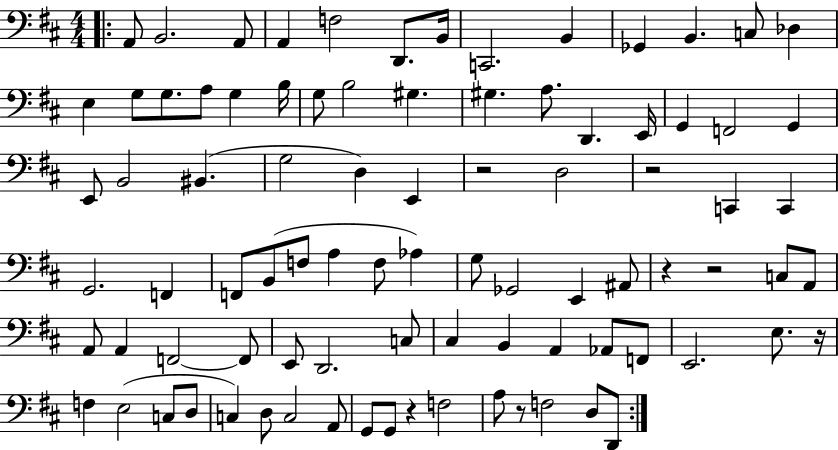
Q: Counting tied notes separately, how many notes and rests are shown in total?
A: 88